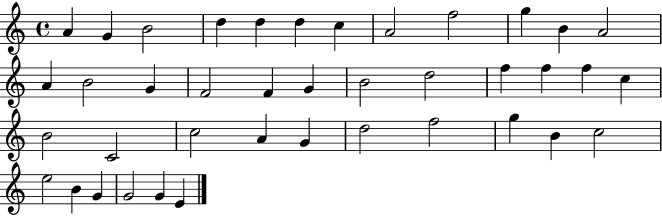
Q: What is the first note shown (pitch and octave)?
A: A4